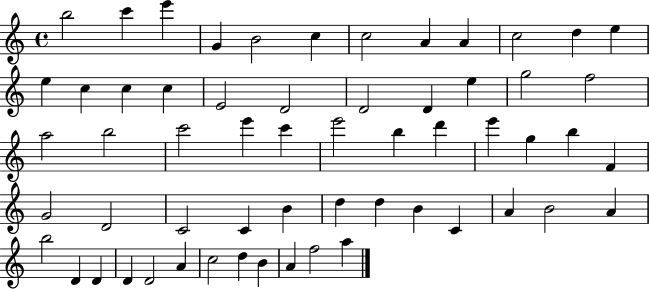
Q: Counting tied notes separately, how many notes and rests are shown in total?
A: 59